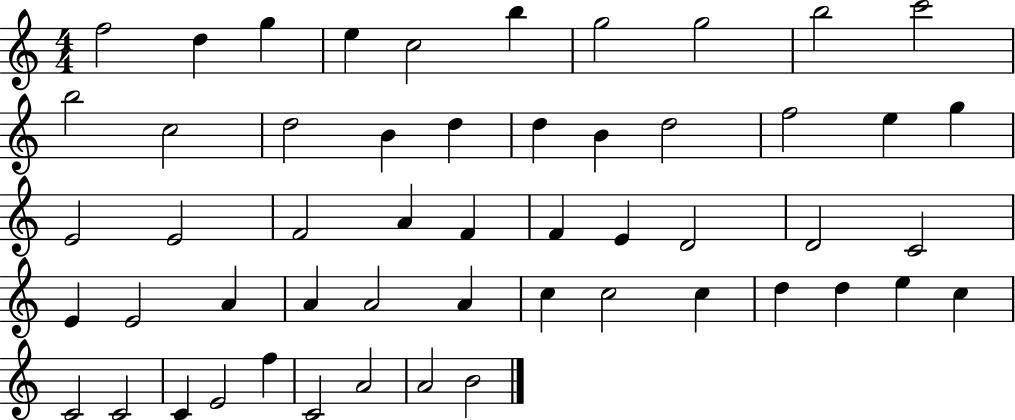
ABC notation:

X:1
T:
M:4/4
L:1/8
K:C
f4 d2 g2 | e2 c4 b2 | g4 g4 | b4 c'4 |
b4 c4 | d4 B2 d2 | d2 B2 d4 | f4 e2 g2 |
E4 E4 | F4 A2 F2 | F2 E2 D4 | D4 C4 |
E2 E4 A2 | A2 A4 A2 | c2 c4 c2 | d2 d2 e2 c2 |
C4 C4 | C2 E4 f2 | C4 A4 | A4 B4 |]